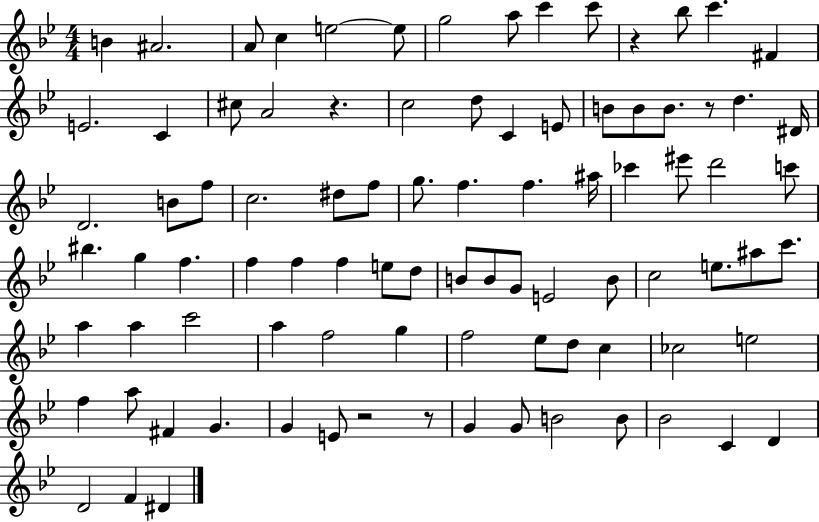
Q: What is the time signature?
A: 4/4